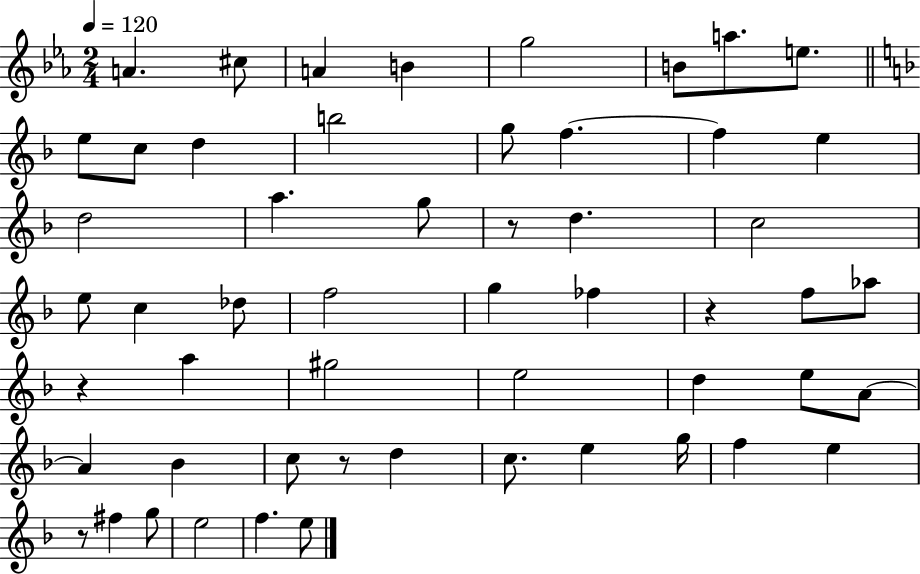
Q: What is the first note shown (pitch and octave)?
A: A4